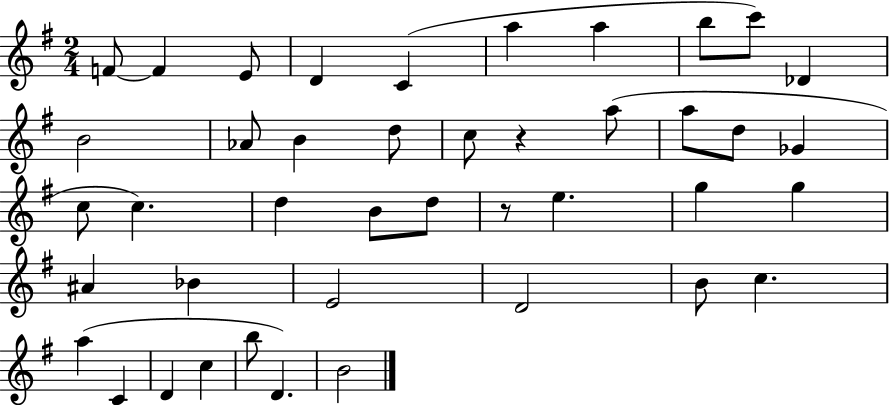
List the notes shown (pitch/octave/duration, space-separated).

F4/e F4/q E4/e D4/q C4/q A5/q A5/q B5/e C6/e Db4/q B4/h Ab4/e B4/q D5/e C5/e R/q A5/e A5/e D5/e Gb4/q C5/e C5/q. D5/q B4/e D5/e R/e E5/q. G5/q G5/q A#4/q Bb4/q E4/h D4/h B4/e C5/q. A5/q C4/q D4/q C5/q B5/e D4/q. B4/h